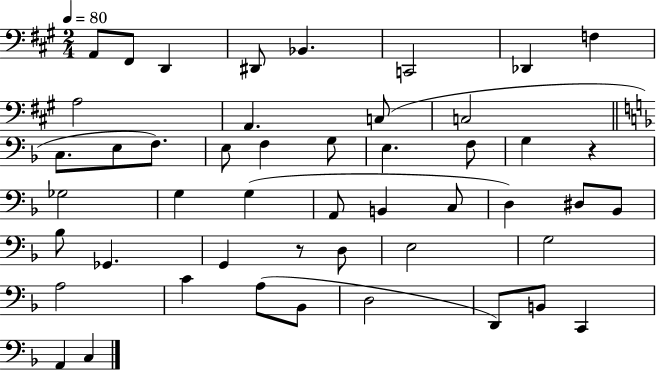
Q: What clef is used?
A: bass